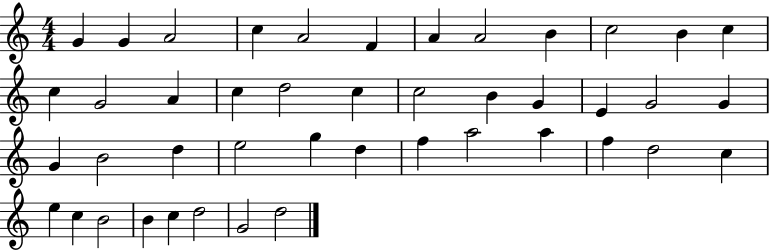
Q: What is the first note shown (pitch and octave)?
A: G4